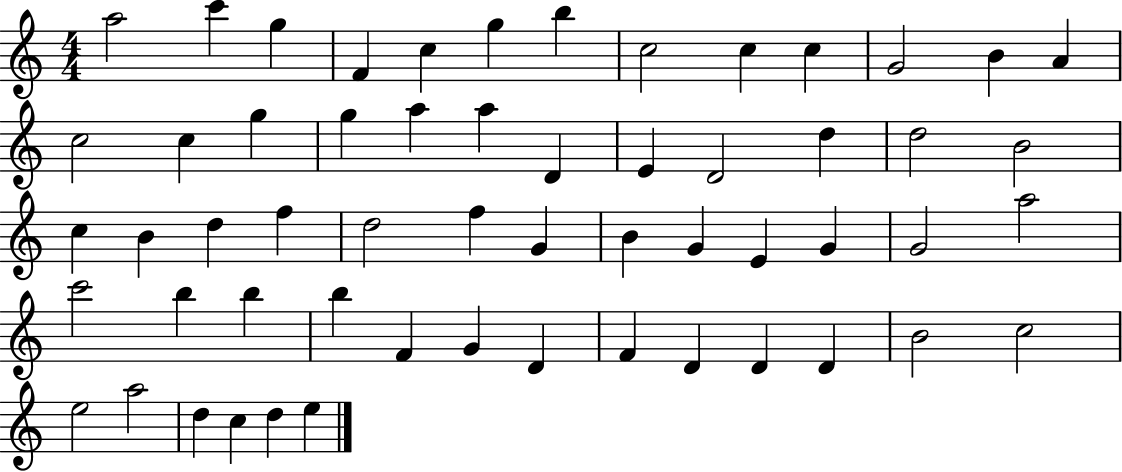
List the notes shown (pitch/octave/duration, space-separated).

A5/h C6/q G5/q F4/q C5/q G5/q B5/q C5/h C5/q C5/q G4/h B4/q A4/q C5/h C5/q G5/q G5/q A5/q A5/q D4/q E4/q D4/h D5/q D5/h B4/h C5/q B4/q D5/q F5/q D5/h F5/q G4/q B4/q G4/q E4/q G4/q G4/h A5/h C6/h B5/q B5/q B5/q F4/q G4/q D4/q F4/q D4/q D4/q D4/q B4/h C5/h E5/h A5/h D5/q C5/q D5/q E5/q